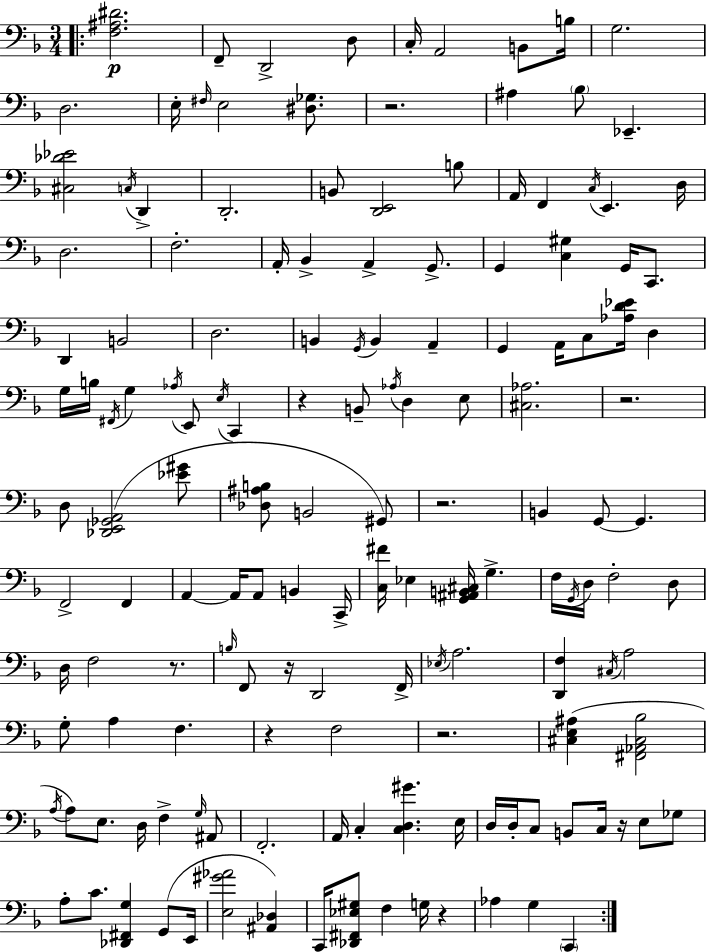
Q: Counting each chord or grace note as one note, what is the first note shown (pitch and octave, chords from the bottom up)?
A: [F3,A#3,D#4]